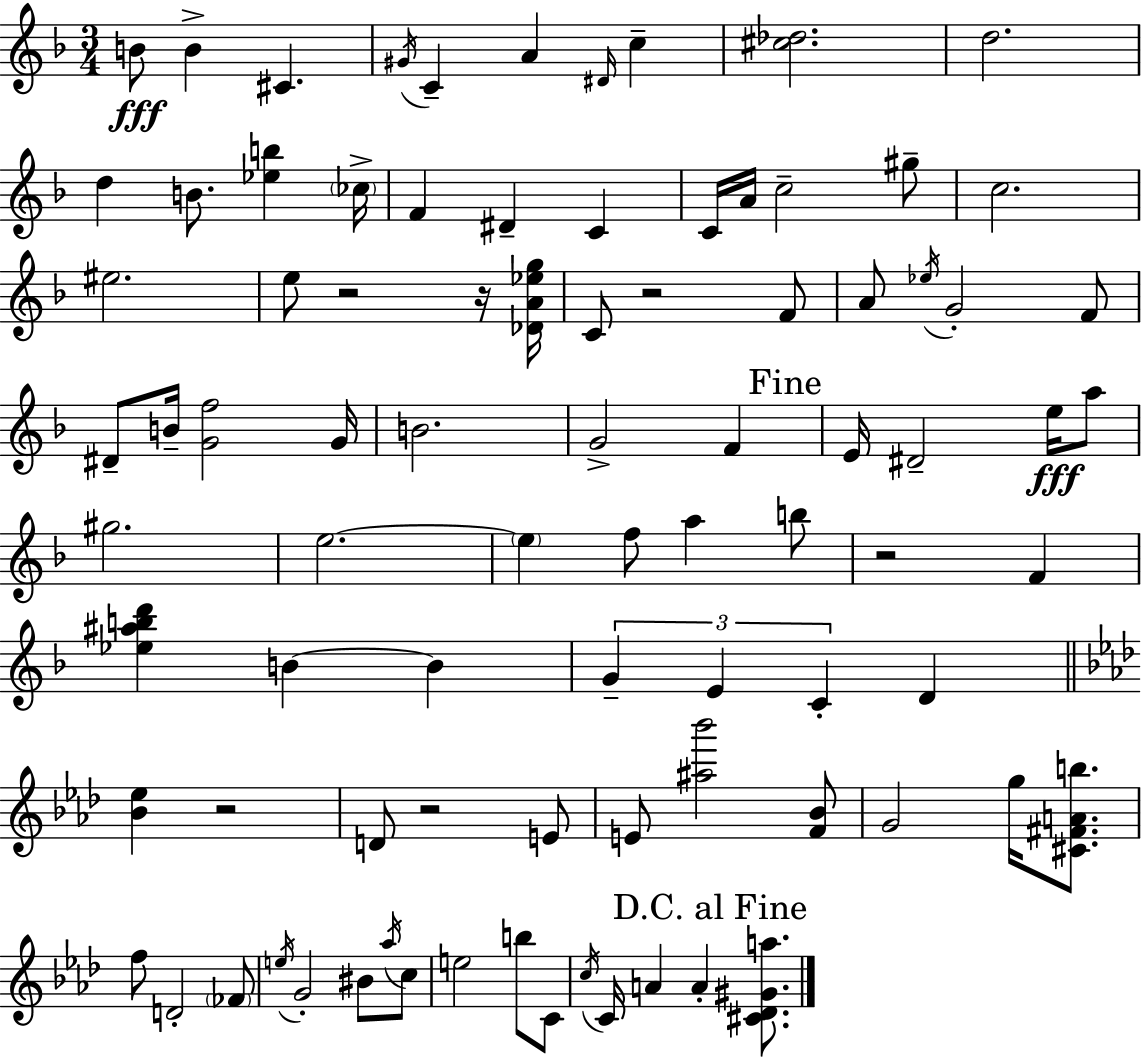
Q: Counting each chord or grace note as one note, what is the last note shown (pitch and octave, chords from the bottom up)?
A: [C#4,Db4,G#4,A5]